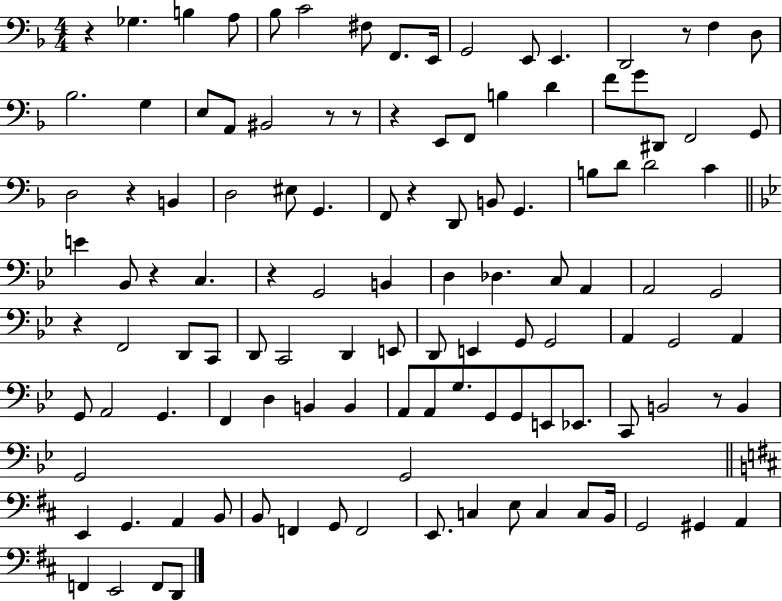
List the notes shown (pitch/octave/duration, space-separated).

R/q Gb3/q. B3/q A3/e Bb3/e C4/h F#3/e F2/e. E2/s G2/h E2/e E2/q. D2/h R/e F3/q D3/e Bb3/h. G3/q E3/e A2/e B#2/h R/e R/e R/q E2/e F2/e B3/q D4/q F4/e G4/e D#2/e F2/h G2/e D3/h R/q B2/q D3/h E#3/e G2/q. F2/e R/q D2/e B2/e G2/q. B3/e D4/e D4/h C4/q E4/q Bb2/e R/q C3/q. R/q G2/h B2/q D3/q Db3/q. C3/e A2/q A2/h G2/h R/q F2/h D2/e C2/e D2/e C2/h D2/q E2/e D2/e E2/q G2/e G2/h A2/q G2/h A2/q G2/e A2/h G2/q. F2/q D3/q B2/q B2/q A2/e A2/e G3/e. G2/e G2/e E2/e Eb2/e. C2/e B2/h R/e B2/q G2/h G2/h E2/q G2/q. A2/q B2/e B2/e F2/q G2/e F2/h E2/e. C3/q E3/e C3/q C3/e B2/s G2/h G#2/q A2/q F2/q E2/h F2/e D2/e